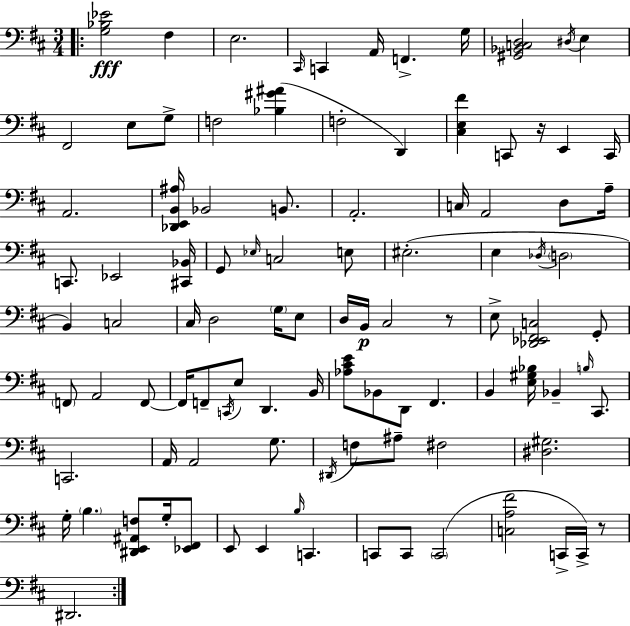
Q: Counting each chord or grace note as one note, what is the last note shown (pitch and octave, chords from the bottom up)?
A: D#2